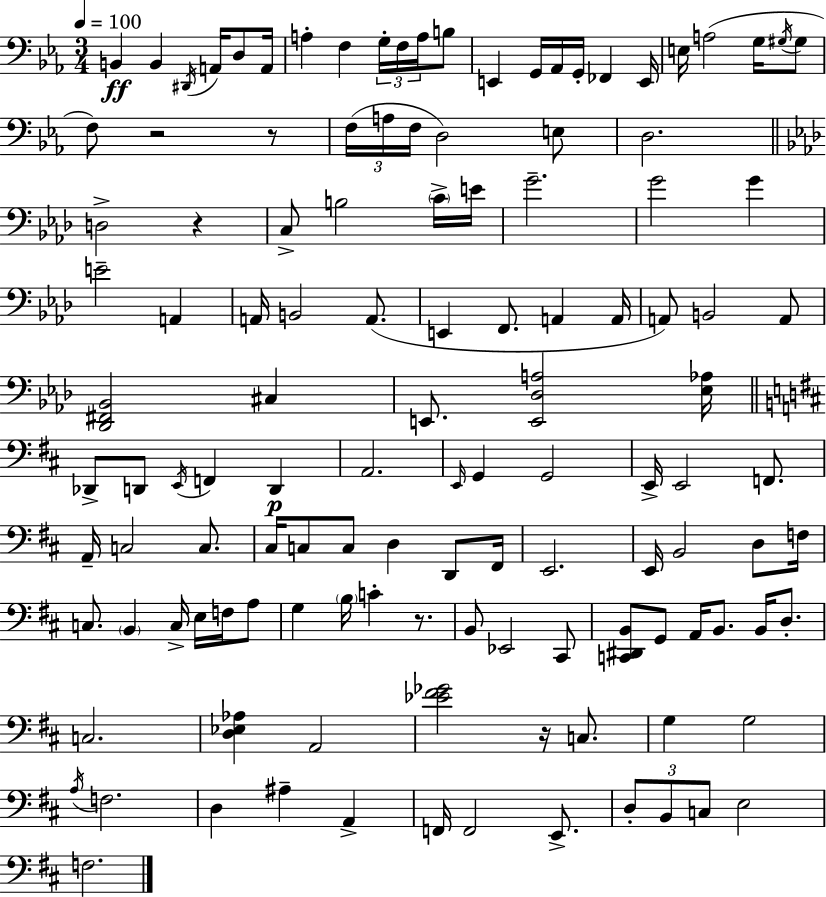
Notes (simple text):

B2/q B2/q {D#2/s} A2/s D3/e A2/s A3/q F3/q 3(G3/s F3/s A3/s) B3/e E2/q G2/s Ab2/s G2/s Fb2/q E2/s E3/s A3/h G3/s {G#3/s} G#3/e F3/e R/h R/e 3(F3/s A3/s F3/s) D3/h E3/e D3/h. D3/h R/q C3/e B3/h C4/s E4/s G4/h. G4/h G4/q E4/h A2/q A2/s B2/h A2/e. E2/q F2/e. A2/q A2/s A2/e B2/h A2/e [Db2,F#2,Bb2]/h C#3/q E2/e. [E2,Db3,A3]/h [Eb3,Ab3]/s Db2/e D2/e {E2/s} F2/q D2/q A2/h. {E2/s} G2/q G2/h E2/s E2/h F2/e. A2/s C3/h C3/e. C#3/s C3/e C3/e D3/q D2/e F#2/s E2/h. E2/s B2/h D3/e F3/s C3/e. B2/q C3/s E3/s F3/s A3/e G3/q B3/s C4/q R/e. B2/e Eb2/h C#2/e [C2,D#2,B2]/e G2/e A2/s B2/e. B2/s D3/e. C3/h. [D3,Eb3,Ab3]/q A2/h [Eb4,F#4,Gb4]/h R/s C3/e. G3/q G3/h {A3/s} F3/h. D3/q A#3/q A2/q F2/s F2/h E2/e. 3(D3/e B2/e C3/e) E3/h F3/h.